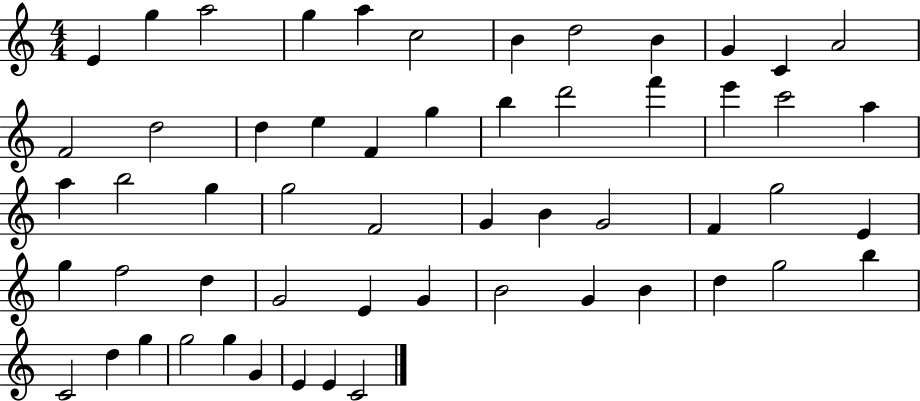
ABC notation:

X:1
T:
M:4/4
L:1/8
K:C
E2 g2 a4 | g2 a2 c4 | B2 d4 B2 | G2 C2 A4 |
F4 d4 | d2 e2 F2 g2 | b2 d'4 f'2 | e'2 c'4 a2 |
a2 b4 g2 | g4 F4 | G2 B2 G4 | F2 g4 E2 |
g2 f4 d2 | G4 E2 G2 | B4 G2 B2 | d2 g4 b2 |
C4 d2 g2 | g4 g2 G2 | E2 E2 C4 |]